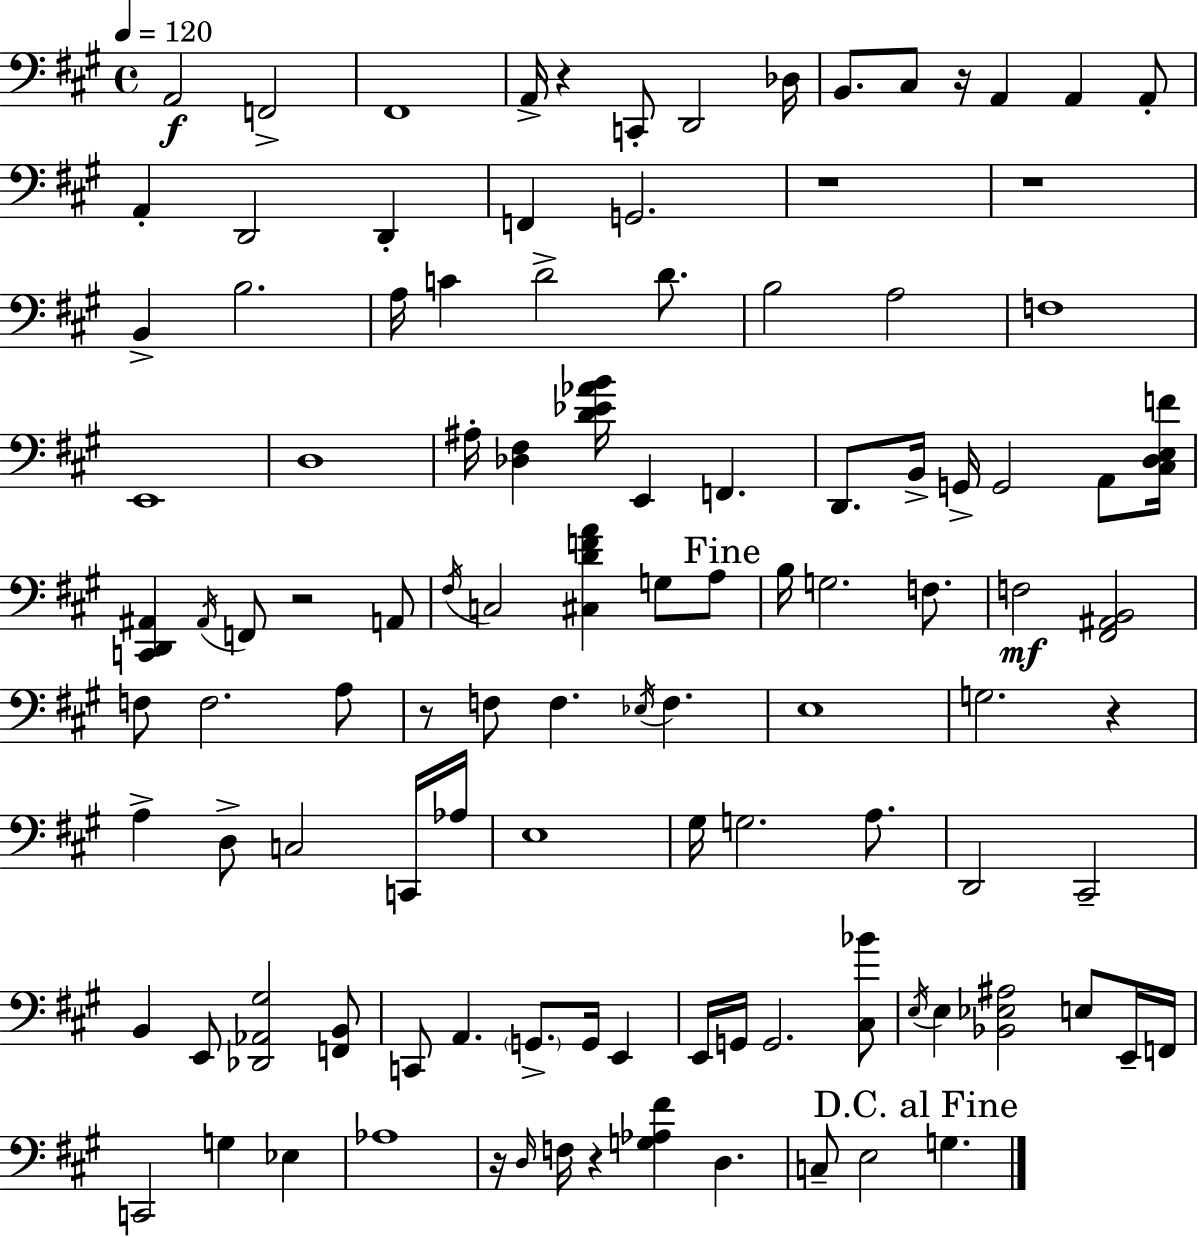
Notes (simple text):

A2/h F2/h F#2/w A2/s R/q C2/e D2/h Db3/s B2/e. C#3/e R/s A2/q A2/q A2/e A2/q D2/h D2/q F2/q G2/h. R/w R/w B2/q B3/h. A3/s C4/q D4/h D4/e. B3/h A3/h F3/w E2/w D3/w A#3/s [Db3,F#3]/q [D4,Eb4,Ab4,B4]/s E2/q F2/q. D2/e. B2/s G2/s G2/h A2/e [C#3,D3,E3,F4]/s [C2,D2,A#2]/q {A#2/s} F2/e R/h A2/e {F#3/s} C3/h [C#3,D4,F4,A4]/q G3/e A3/e B3/s G3/h. F3/e. F3/h [F#2,A#2,B2]/h F3/e F3/h. A3/e R/e F3/e F3/q. {Eb3/s} F3/q. E3/w G3/h. R/q A3/q D3/e C3/h C2/s Ab3/s E3/w G#3/s G3/h. A3/e. D2/h C#2/h B2/q E2/e [Db2,Ab2,G#3]/h [F2,B2]/e C2/e A2/q. G2/e. G2/s E2/q E2/s G2/s G2/h. [C#3,Bb4]/e {E3/s} E3/q [Bb2,Eb3,A#3]/h E3/e E2/s F2/s C2/h G3/q Eb3/q Ab3/w R/s {D3/s} F3/s R/q [G3,Ab3,F#4]/q D3/q. C3/e E3/h G3/q.